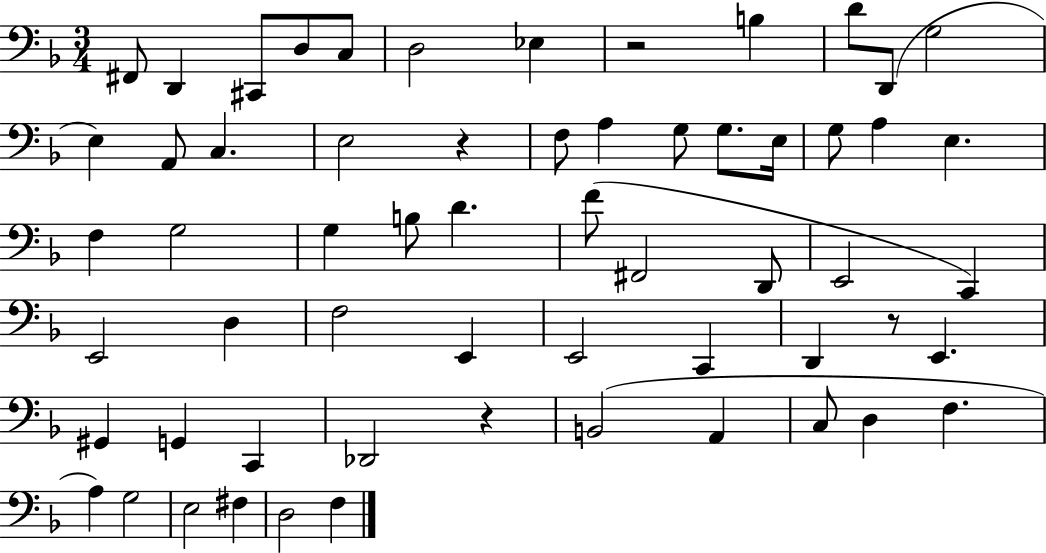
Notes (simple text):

F#2/e D2/q C#2/e D3/e C3/e D3/h Eb3/q R/h B3/q D4/e D2/e G3/h E3/q A2/e C3/q. E3/h R/q F3/e A3/q G3/e G3/e. E3/s G3/e A3/q E3/q. F3/q G3/h G3/q B3/e D4/q. F4/e F#2/h D2/e E2/h C2/q E2/h D3/q F3/h E2/q E2/h C2/q D2/q R/e E2/q. G#2/q G2/q C2/q Db2/h R/q B2/h A2/q C3/e D3/q F3/q. A3/q G3/h E3/h F#3/q D3/h F3/q